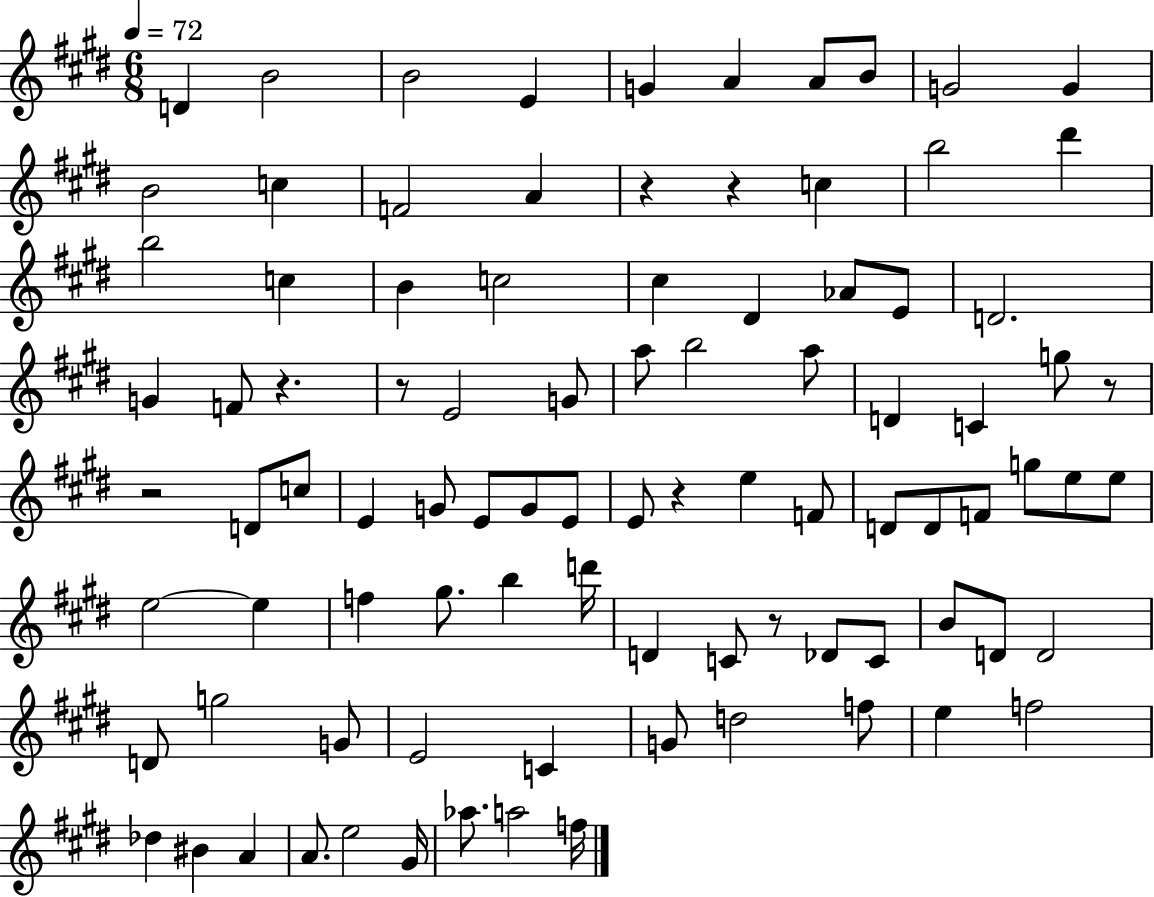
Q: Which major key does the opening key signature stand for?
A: E major